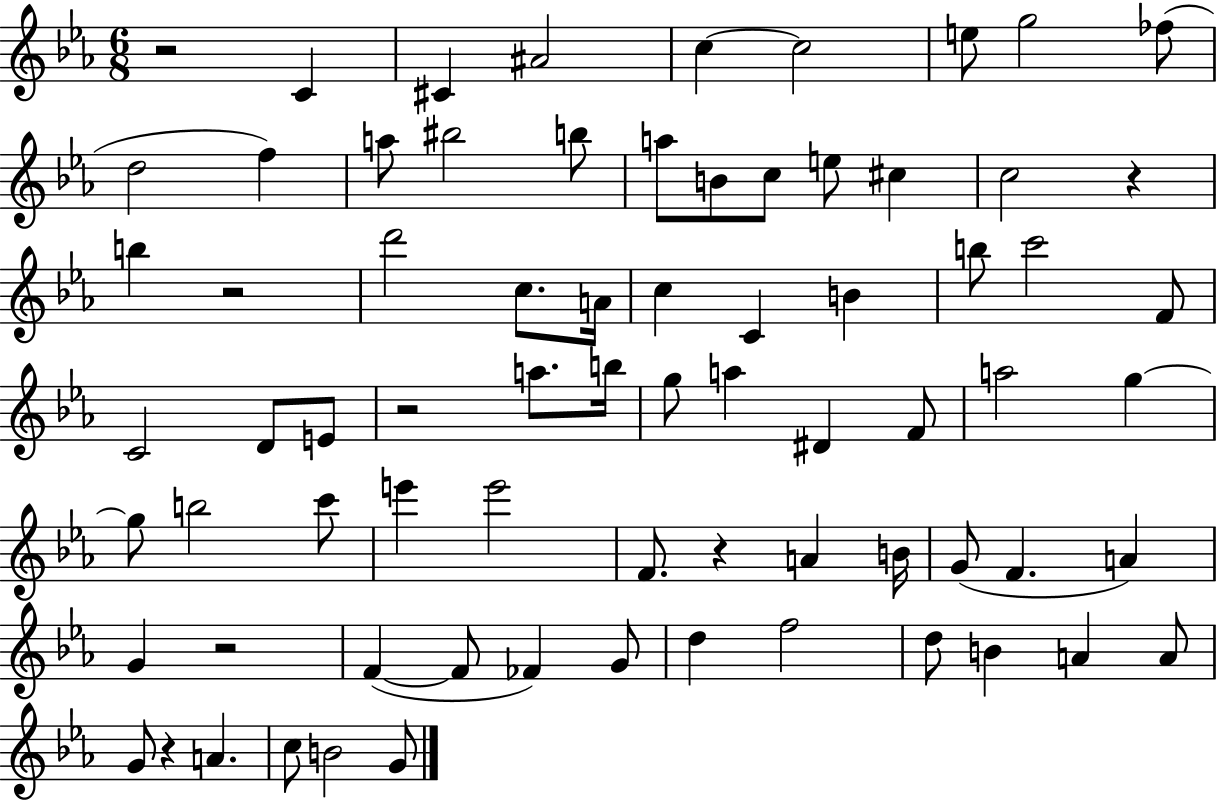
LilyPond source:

{
  \clef treble
  \numericTimeSignature
  \time 6/8
  \key ees \major
  r2 c'4 | cis'4 ais'2 | c''4~ c''2 | e''8 g''2 fes''8( | \break d''2 f''4) | a''8 bis''2 b''8 | a''8 b'8 c''8 e''8 cis''4 | c''2 r4 | \break b''4 r2 | d'''2 c''8. a'16 | c''4 c'4 b'4 | b''8 c'''2 f'8 | \break c'2 d'8 e'8 | r2 a''8. b''16 | g''8 a''4 dis'4 f'8 | a''2 g''4~ | \break g''8 b''2 c'''8 | e'''4 e'''2 | f'8. r4 a'4 b'16 | g'8( f'4. a'4) | \break g'4 r2 | f'4~( f'8 fes'4) g'8 | d''4 f''2 | d''8 b'4 a'4 a'8 | \break g'8 r4 a'4. | c''8 b'2 g'8 | \bar "|."
}